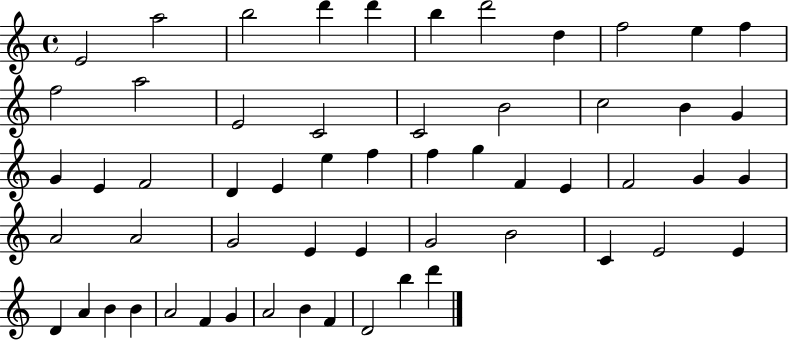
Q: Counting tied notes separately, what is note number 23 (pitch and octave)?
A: F4